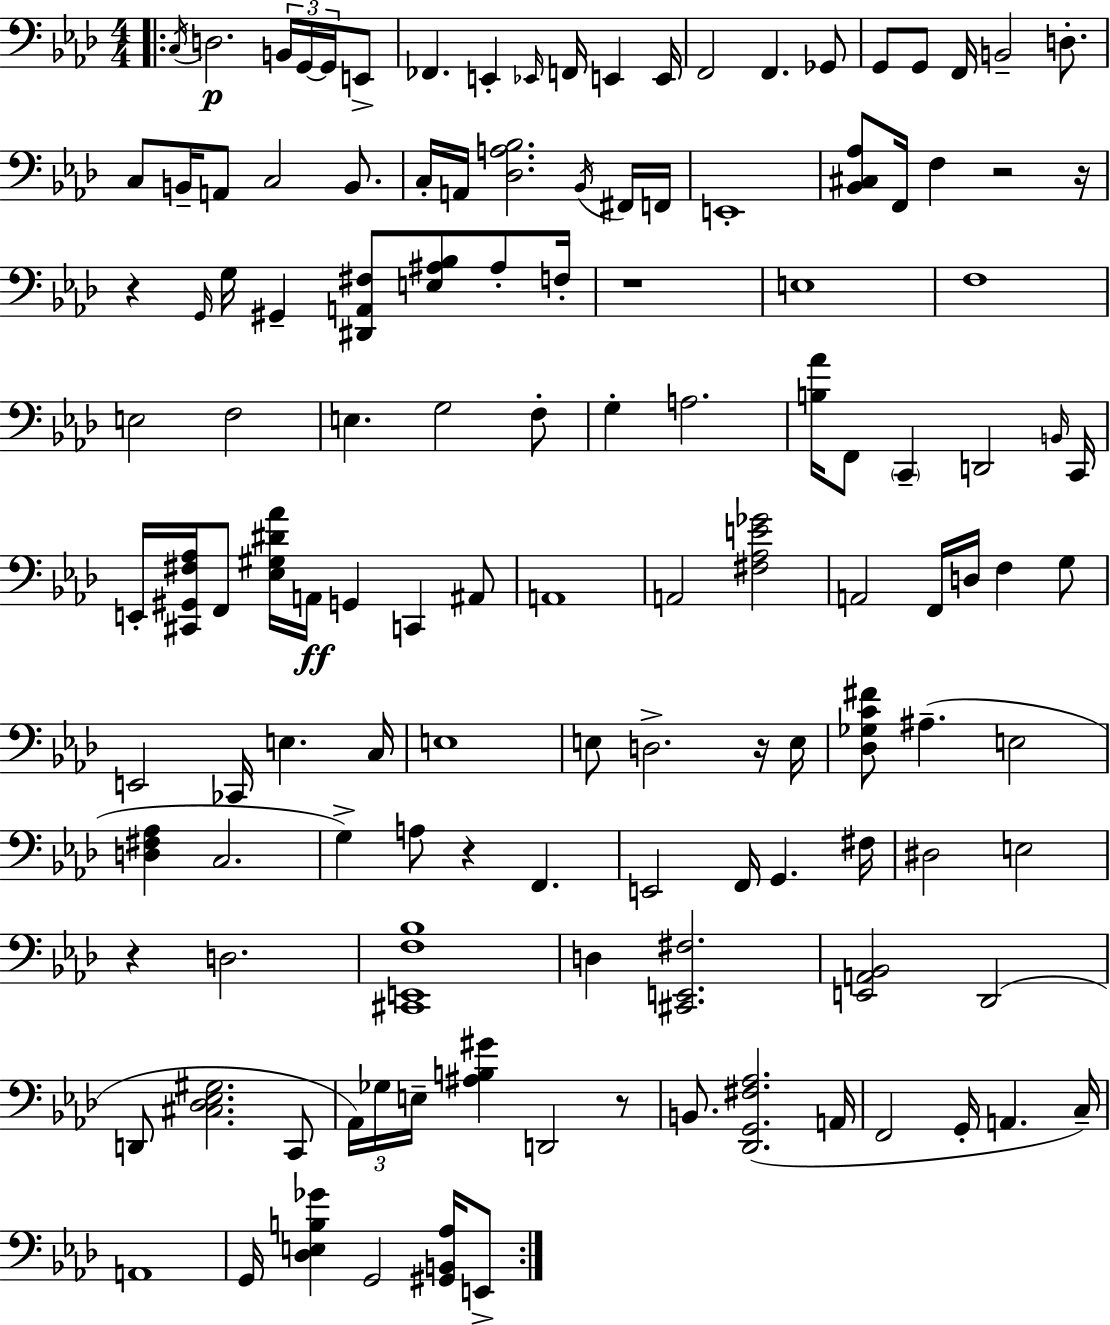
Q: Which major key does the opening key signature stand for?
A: Ab major